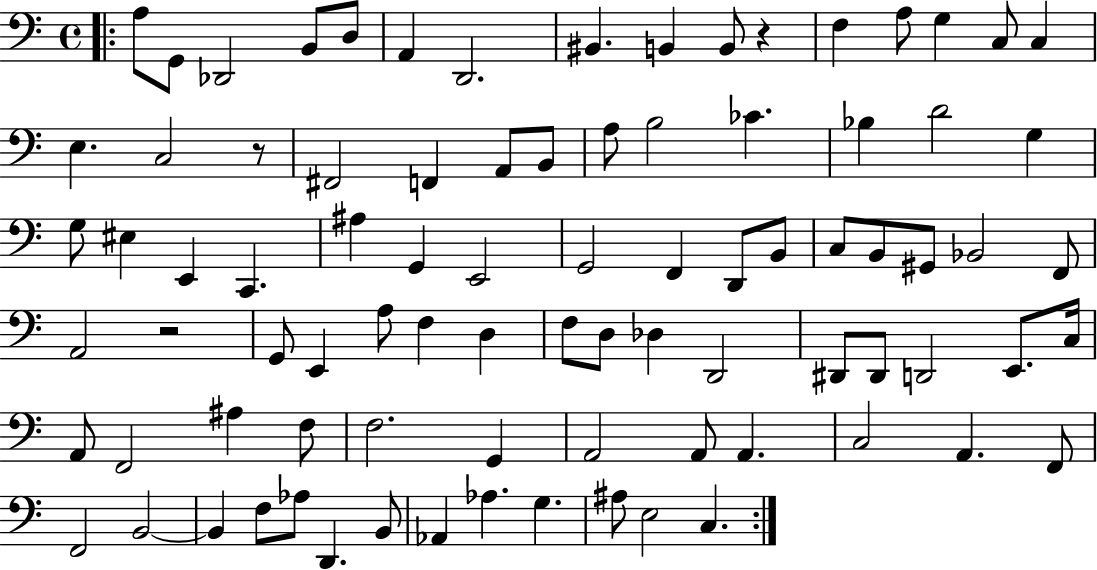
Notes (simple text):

A3/e G2/e Db2/h B2/e D3/e A2/q D2/h. B#2/q. B2/q B2/e R/q F3/q A3/e G3/q C3/e C3/q E3/q. C3/h R/e F#2/h F2/q A2/e B2/e A3/e B3/h Cb4/q. Bb3/q D4/h G3/q G3/e E#3/q E2/q C2/q. A#3/q G2/q E2/h G2/h F2/q D2/e B2/e C3/e B2/e G#2/e Bb2/h F2/e A2/h R/h G2/e E2/q A3/e F3/q D3/q F3/e D3/e Db3/q D2/h D#2/e D#2/e D2/h E2/e. C3/s A2/e F2/h A#3/q F3/e F3/h. G2/q A2/h A2/e A2/q. C3/h A2/q. F2/e F2/h B2/h B2/q F3/e Ab3/e D2/q. B2/e Ab2/q Ab3/q. G3/q. A#3/e E3/h C3/q.